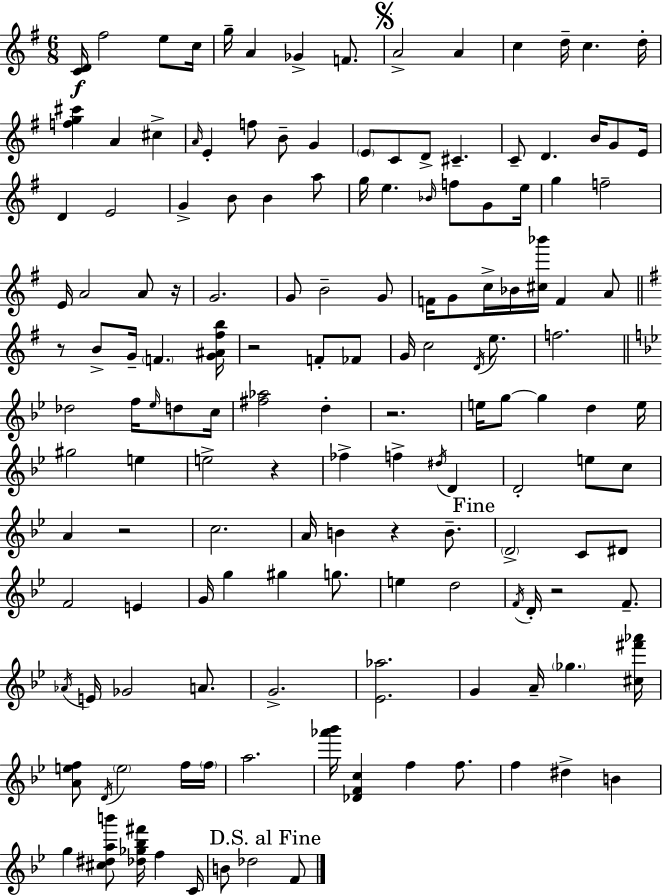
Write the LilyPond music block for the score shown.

{
  \clef treble
  \numericTimeSignature
  \time 6/8
  \key g \major
  <c' d'>16\f fis''2 e''8 c''16 | g''16-- a'4 ges'4-> f'8. | \mark \markup { \musicglyph "scripts.segno" } a'2-> a'4 | c''4 d''16-- c''4. d''16-. | \break <f'' g'' cis'''>4 a'4 cis''4-> | \grace { a'16 } e'4-. f''8 b'8-- g'4 | \parenthesize e'8 c'8 d'8-> cis'4.-- | c'8-- d'4. b'16 g'8 e'16 | \break d'4 e'2 | g'4-> b'8 b'4 a''8 | g''16 e''4. \grace { bes'16 } f''8 g'8 e''16 | g''4 f''2-- | \break e'16 a'2 a'8 r16 | g'2. | g'8 b'2-- g'8 | f'16 g'8 c''16-> bes'16 <cis'' bes'''>16 f'4 a'8 | \break \bar "||" \break \key g \major r8 b'8-> g'16-- \parenthesize f'4. <g' ais' fis'' b''>16 | r2 f'8-. fes'8 | g'16 c''2 \acciaccatura { d'16 } e''8. | f''2. | \break \bar "||" \break \key g \minor des''2 f''16 \grace { ees''16 } d''8 c''16 | <fis'' aes''>2 d''4-. | r2. | e''16 g''8~ g''4 d''4 e''16 | \break gis''2 e''4 | e''2-> r4 | fes''4-> f''4-> \acciaccatura { dis''16 } d'4 | d'2-. e''8 c''8 | \break a'4 r2 | c''2. | a'16 b'4 r4 b'8.-- | \once \override Score.RehearsalMark.break-visibility = #begin-of-line-invisible \once \override Score.RehearsalMark.self-alignment-X = #RIGHT \mark "Fine" \parenthesize d'2-> c'8 dis'8 | \break f'2 e'4 | g'16 g''4 gis''4 g''8. | e''4 d''2 | \acciaccatura { f'16 } d'16-. r2 f'8.-- | \break \acciaccatura { aes'16 } e'16 ges'2 a'8. | g'2.-> | <ees' aes''>2. | g'4 a'16-- \parenthesize ges''4. <cis'' fis''' aes'''>16 | \break <a' e'' f''>8 \acciaccatura { d'16 } \parenthesize e''2 f''16 \parenthesize f''16 | a''2. | <aes''' bes'''>16 <des' f' c''>4 f''4 f''8. | f''4 dis''4-> b'4 | \break g''4 <cis'' dis'' a'' b'''>8 <des'' ges'' bes'' fis'''>16 f''4 c'16 | b'8 des''2 f'8 | \once \override Score.RehearsalMark.break-visibility = #begin-of-line-invisible \once \override Score.RehearsalMark.self-alignment-X = #RIGHT \mark "D.S. al Fine" \bar "|."
}